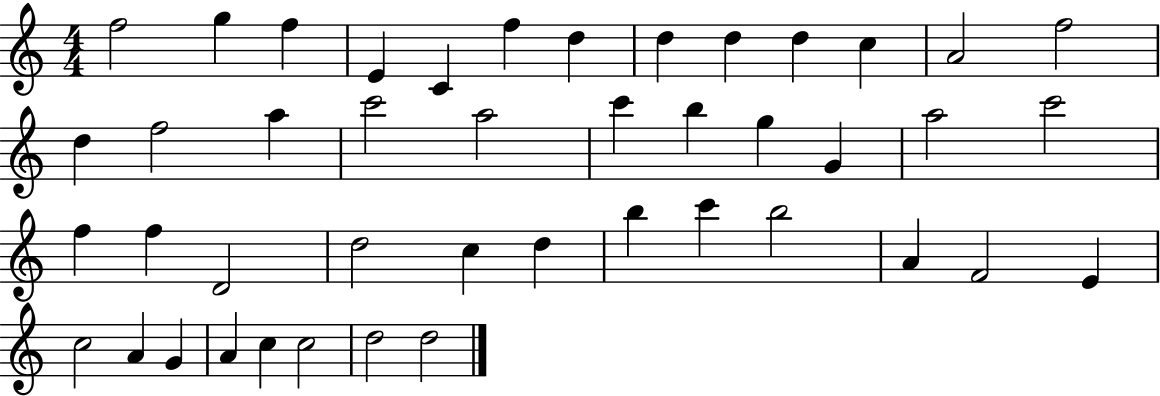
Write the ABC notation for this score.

X:1
T:
M:4/4
L:1/8
K:C
f4 g2 f2 | E2 C2 f2 d2 | d2 d2 d2 c2 | A4 f4 |
d2 f4 a2 | c'4 a4 | c'2 b2 g2 G2 | a4 c'4 |
f2 f2 D4 | d4 c2 d2 | b2 c'2 b4 | A2 F4 E2 |
c4 A2 G2 | A2 c2 c4 | d4 d4 |]